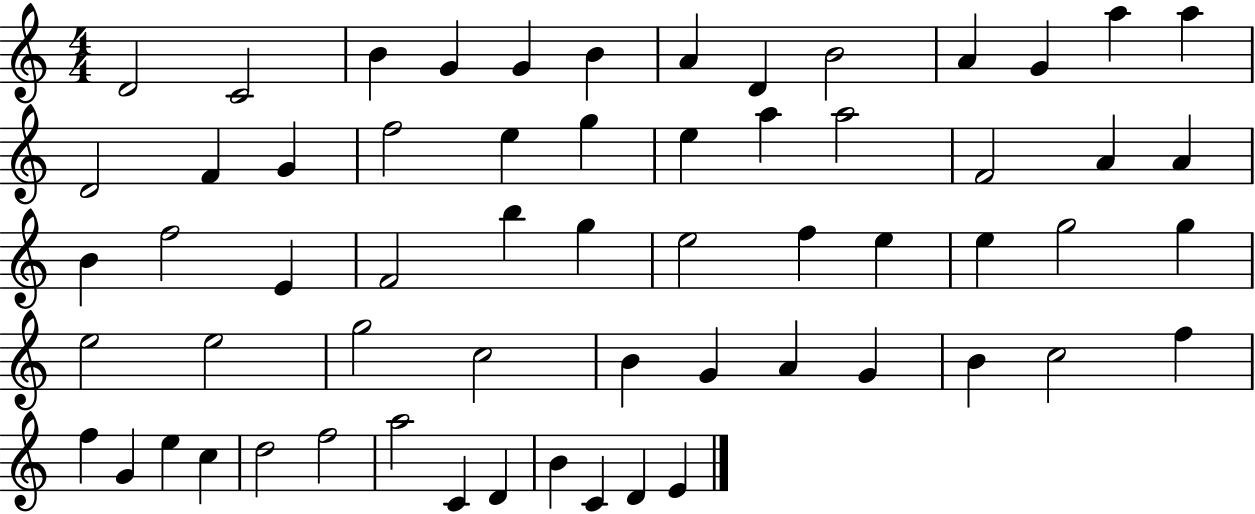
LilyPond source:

{
  \clef treble
  \numericTimeSignature
  \time 4/4
  \key c \major
  d'2 c'2 | b'4 g'4 g'4 b'4 | a'4 d'4 b'2 | a'4 g'4 a''4 a''4 | \break d'2 f'4 g'4 | f''2 e''4 g''4 | e''4 a''4 a''2 | f'2 a'4 a'4 | \break b'4 f''2 e'4 | f'2 b''4 g''4 | e''2 f''4 e''4 | e''4 g''2 g''4 | \break e''2 e''2 | g''2 c''2 | b'4 g'4 a'4 g'4 | b'4 c''2 f''4 | \break f''4 g'4 e''4 c''4 | d''2 f''2 | a''2 c'4 d'4 | b'4 c'4 d'4 e'4 | \break \bar "|."
}